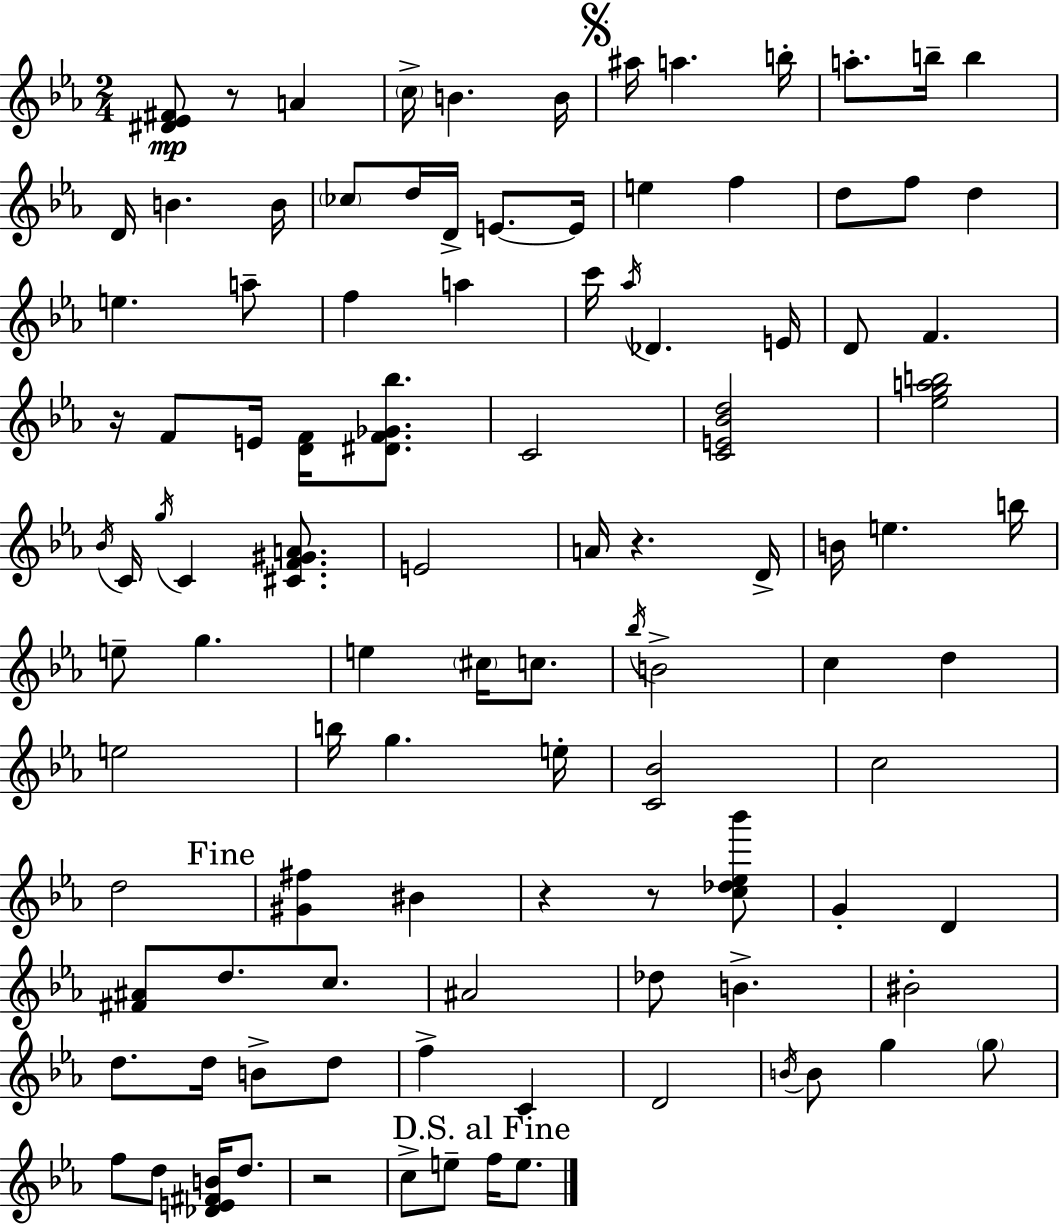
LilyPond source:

{
  \clef treble
  \numericTimeSignature
  \time 2/4
  \key ees \major
  <dis' ees' fis'>8\mp r8 a'4 | \parenthesize c''16-> b'4. b'16 | \mark \markup { \musicglyph "scripts.segno" } ais''16 a''4. b''16-. | a''8.-. b''16-- b''4 | \break d'16 b'4. b'16 | \parenthesize ces''8 d''16 d'16-> e'8.~ e'16 | e''4 f''4 | d''8 f''8 d''4 | \break e''4. a''8-- | f''4 a''4 | c'''16 \acciaccatura { aes''16 } des'4. e'16 | d'8 f'4. | \break r16 f'8 e'16 <d' f'>16 <dis' f' ges' bes''>8. | c'2 | <c' e' bes' d''>2 | <ees'' g'' a'' b''>2 | \break \acciaccatura { bes'16 } c'16 \acciaccatura { g''16 } c'4 <cis' f' gis' a'>8. | e'2 | a'16 r4. d'16-> | b'16 e''4. b''16 | \break e''8-- g''4. | e''4 \parenthesize cis''16 c''8. | \acciaccatura { bes''16 } b'2-> | c''4 d''4 | \break e''2 | b''16 g''4. e''16-. | <c' bes'>2 | c''2 | \break d''2 | \once \override Score.RehearsalMark.break-visibility = #begin-of-line-invisible \once \override Score.RehearsalMark.self-alignment-X = #RIGHT \mark "Fine" <gis' fis''>4 bis'4 | r4 r8 <c'' des'' ees'' bes'''>8 | g'4-. d'4 | \break <fis' ais'>8 d''8. c''8. | ais'2 | des''8 b'4.-> | bis'2-. | \break d''8. d''16 b'8-> d''8 | f''4-> c'4 | d'2 | \acciaccatura { b'16 } b'8 g''4 \parenthesize g''8 | \break f''8 d''8 <des' e' fis' b'>16 d''8. | r2 | c''8-> e''8-- f''16 e''8. | \once \override Score.RehearsalMark.break-visibility = #begin-of-line-invisible \once \override Score.RehearsalMark.self-alignment-X = #RIGHT \mark "D.S. al Fine" \bar "|."
}